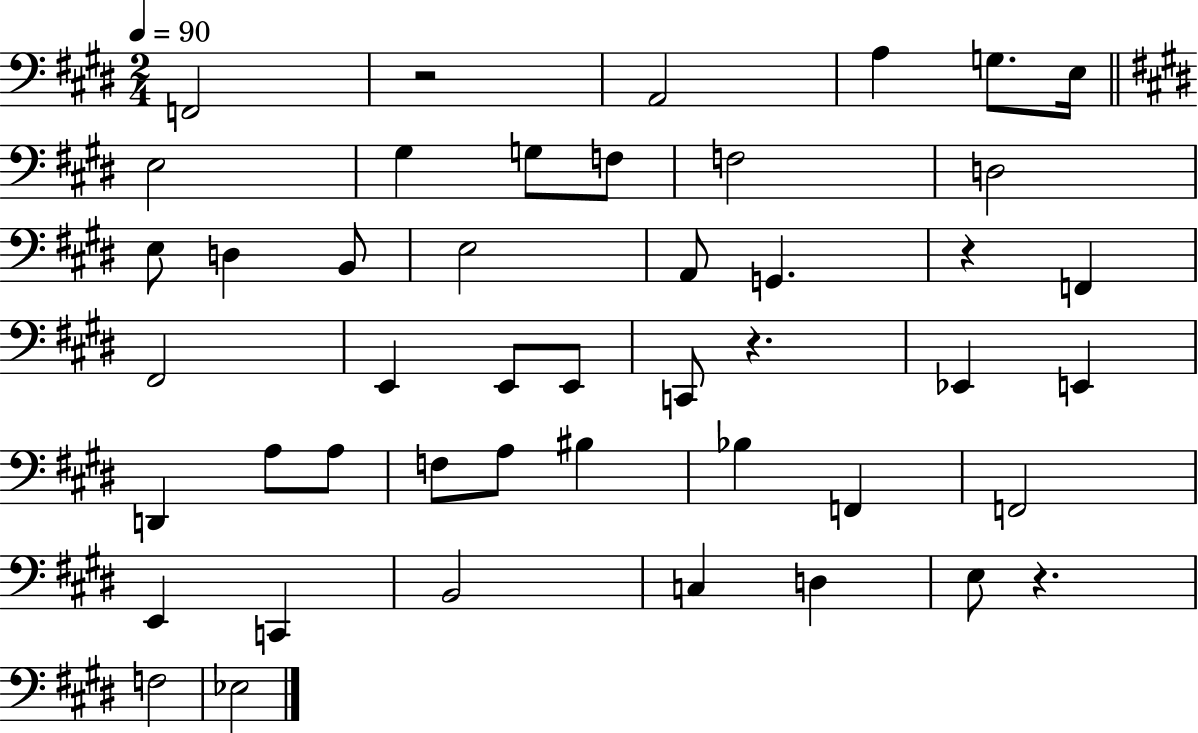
{
  \clef bass
  \numericTimeSignature
  \time 2/4
  \key e \major
  \tempo 4 = 90
  f,2 | r2 | a,2 | a4 g8. e16 | \break \bar "||" \break \key e \major e2 | gis4 g8 f8 | f2 | d2 | \break e8 d4 b,8 | e2 | a,8 g,4. | r4 f,4 | \break fis,2 | e,4 e,8 e,8 | c,8 r4. | ees,4 e,4 | \break d,4 a8 a8 | f8 a8 bis4 | bes4 f,4 | f,2 | \break e,4 c,4 | b,2 | c4 d4 | e8 r4. | \break f2 | ees2 | \bar "|."
}